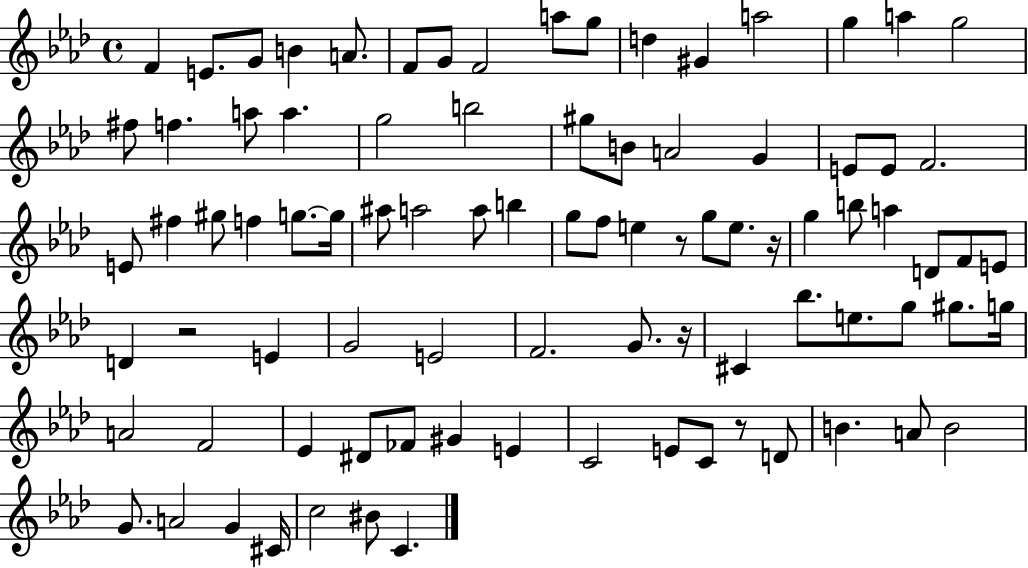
{
  \clef treble
  \time 4/4
  \defaultTimeSignature
  \key aes \major
  f'4 e'8. g'8 b'4 a'8. | f'8 g'8 f'2 a''8 g''8 | d''4 gis'4 a''2 | g''4 a''4 g''2 | \break fis''8 f''4. a''8 a''4. | g''2 b''2 | gis''8 b'8 a'2 g'4 | e'8 e'8 f'2. | \break e'8 fis''4 gis''8 f''4 g''8.~ g''16 | ais''8 a''2 a''8 b''4 | g''8 f''8 e''4 r8 g''8 e''8. r16 | g''4 b''8 a''4 d'8 f'8 e'8 | \break d'4 r2 e'4 | g'2 e'2 | f'2. g'8. r16 | cis'4 bes''8. e''8. g''8 gis''8. g''16 | \break a'2 f'2 | ees'4 dis'8 fes'8 gis'4 e'4 | c'2 e'8 c'8 r8 d'8 | b'4. a'8 b'2 | \break g'8. a'2 g'4 cis'16 | c''2 bis'8 c'4. | \bar "|."
}